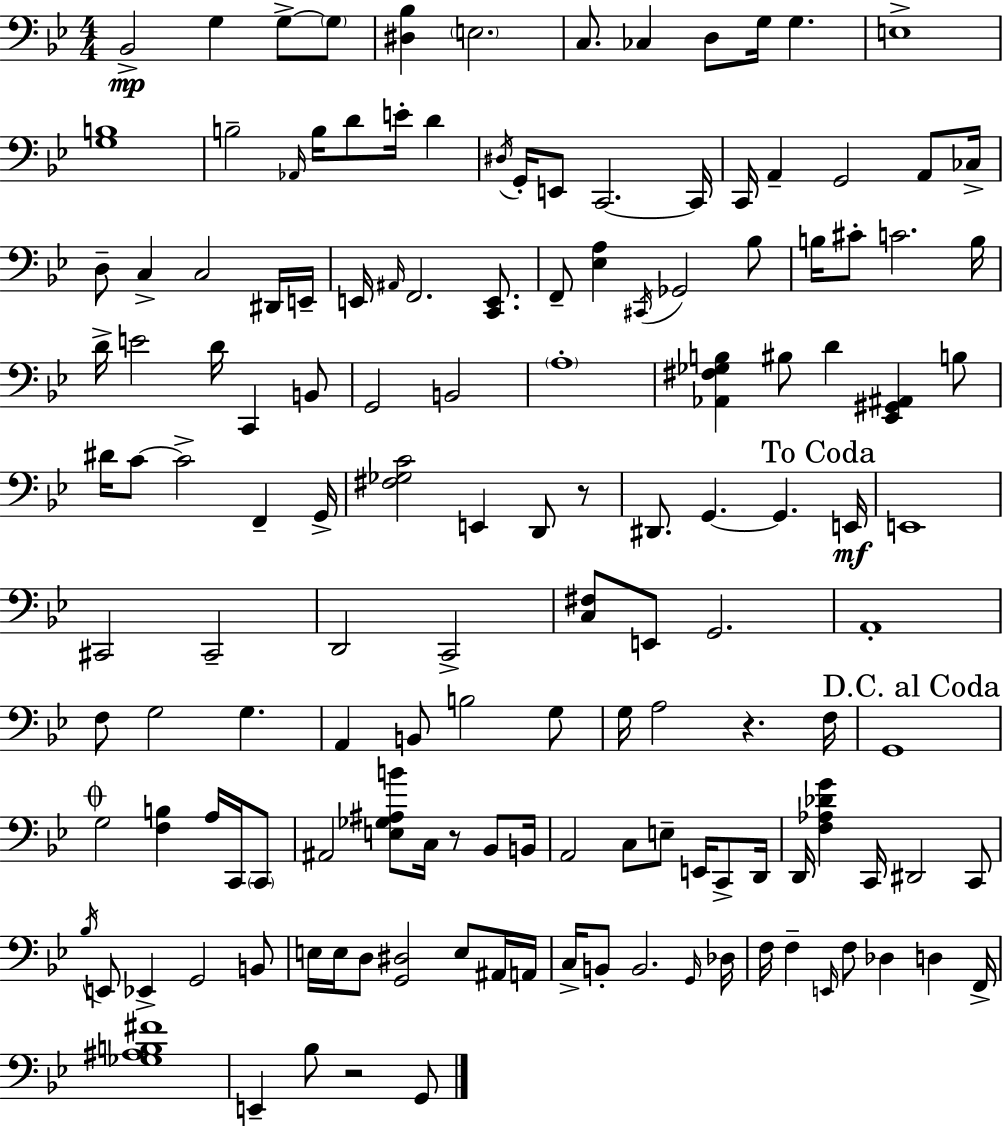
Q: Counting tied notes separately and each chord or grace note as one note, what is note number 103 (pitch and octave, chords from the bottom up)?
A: A2